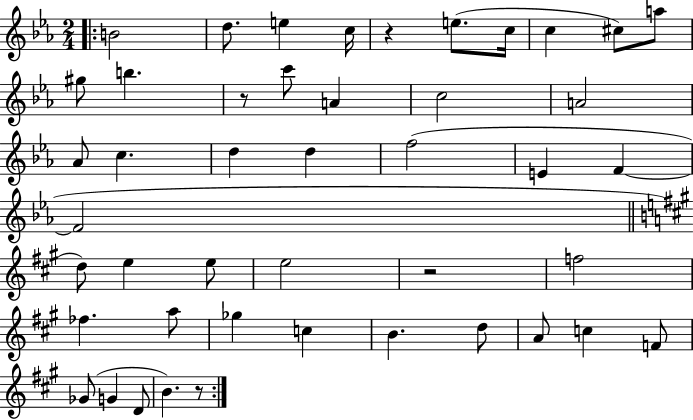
B4/h D5/e. E5/q C5/s R/q E5/e. C5/s C5/q C#5/e A5/e G#5/e B5/q. R/e C6/e A4/q C5/h A4/h Ab4/e C5/q. D5/q D5/q F5/h E4/q F4/q F4/h D5/e E5/q E5/e E5/h R/h F5/h Fb5/q. A5/e Gb5/q C5/q B4/q. D5/e A4/e C5/q F4/e Gb4/e G4/q D4/e B4/q. R/e